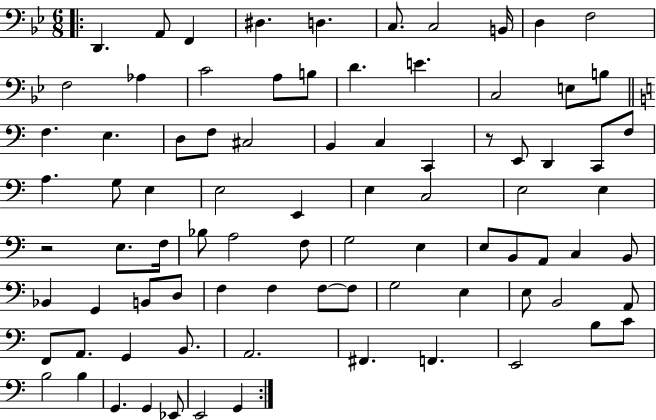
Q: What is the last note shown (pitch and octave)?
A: G2